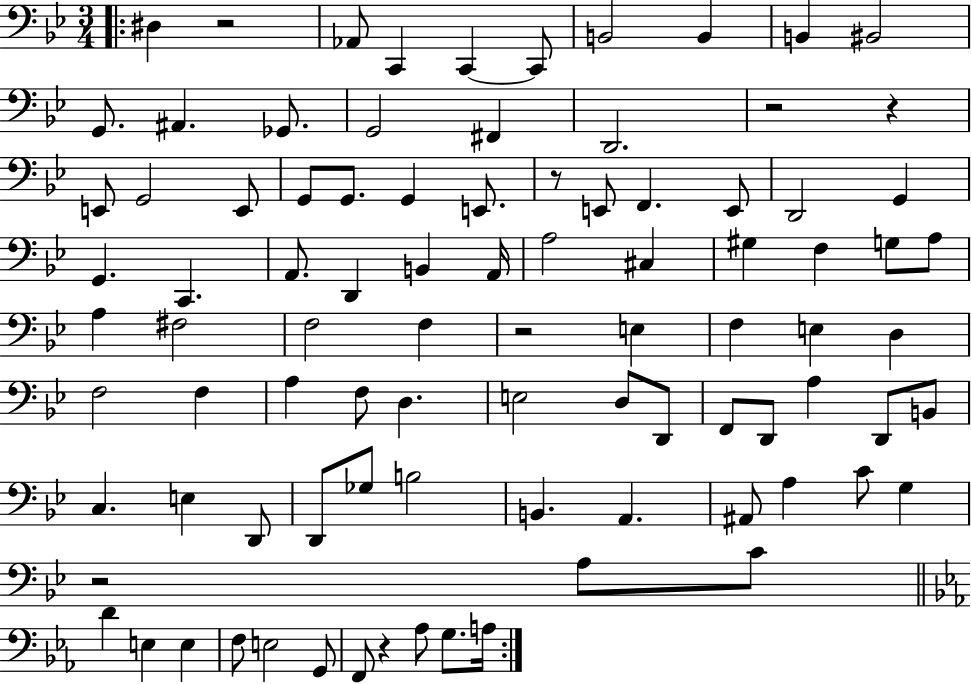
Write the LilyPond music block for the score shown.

{
  \clef bass
  \numericTimeSignature
  \time 3/4
  \key bes \major
  \repeat volta 2 { \bar ".|:" dis4 r2 | aes,8 c,4 c,4~ c,8 | b,2 b,4 | b,4 bis,2 | \break g,8. ais,4. ges,8. | g,2 fis,4 | d,2. | r2 r4 | \break e,8 g,2 e,8 | g,8 g,8. g,4 e,8. | r8 e,8 f,4. e,8 | d,2 g,4 | \break g,4. c,4. | a,8. d,4 b,4 a,16 | a2 cis4 | gis4 f4 g8 a8 | \break a4 fis2 | f2 f4 | r2 e4 | f4 e4 d4 | \break f2 f4 | a4 f8 d4. | e2 d8 d,8 | f,8 d,8 a4 d,8 b,8 | \break c4. e4 d,8 | d,8 ges8 b2 | b,4. a,4. | ais,8 a4 c'8 g4 | \break r2 a8 c'8 | \bar "||" \break \key ees \major d'4 e4 e4 | f8 e2 g,8 | f,8 r4 aes8 g8. a16 | }
}